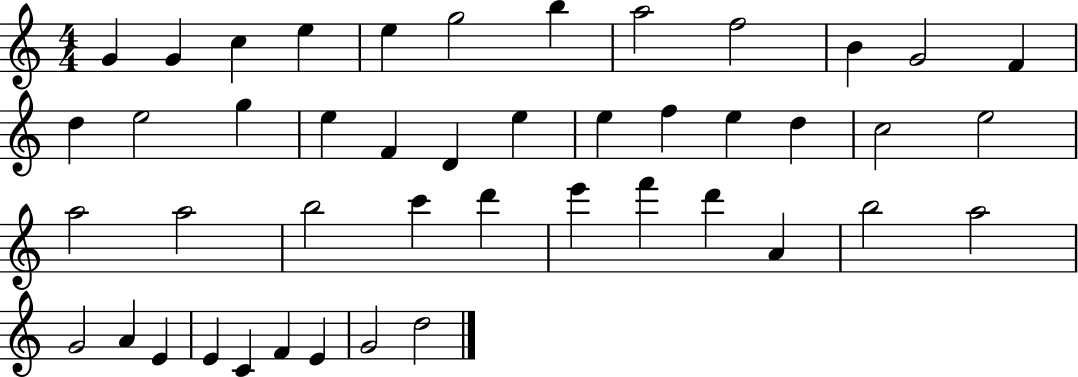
G4/q G4/q C5/q E5/q E5/q G5/h B5/q A5/h F5/h B4/q G4/h F4/q D5/q E5/h G5/q E5/q F4/q D4/q E5/q E5/q F5/q E5/q D5/q C5/h E5/h A5/h A5/h B5/h C6/q D6/q E6/q F6/q D6/q A4/q B5/h A5/h G4/h A4/q E4/q E4/q C4/q F4/q E4/q G4/h D5/h